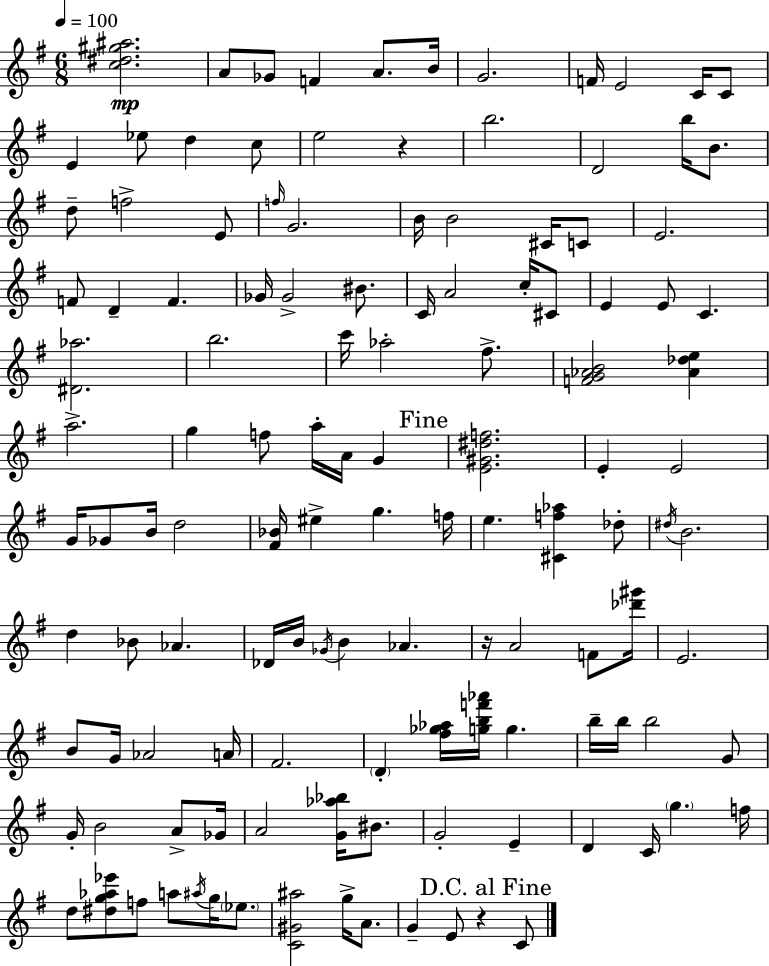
{
  \clef treble
  \numericTimeSignature
  \time 6/8
  \key g \major
  \tempo 4 = 100
  <c'' dis'' gis'' ais''>2.\mp | a'8 ges'8 f'4 a'8. b'16 | g'2. | f'16 e'2 c'16 c'8 | \break e'4 ees''8 d''4 c''8 | e''2 r4 | b''2. | d'2 b''16 b'8. | \break d''8-- f''2-> e'8 | \grace { f''16 } g'2. | b'16 b'2 cis'16 c'8 | e'2. | \break f'8 d'4-- f'4. | ges'16 ges'2-> bis'8. | c'16 a'2 c''16-. cis'8 | e'4 e'8 c'4. | \break <dis' aes''>2. | b''2. | c'''16 aes''2-. fis''8.-> | <f' g' aes' b'>2 <aes' des'' e''>4 | \break a''2.-> | g''4 f''8 a''16-. a'16 g'4 | \once \override Score.RehearsalMark.break-visibility = #begin-of-line-invisible \once \override Score.RehearsalMark.self-alignment-X = #RIGHT \mark "Fine" <e' gis' dis'' f''>2. | e'4-. e'2 | \break g'16 ges'8 b'16 d''2 | <fis' bes'>16 eis''4-> g''4. f''16 | e''4. <cis' f'' aes''>4 des''8-. | \acciaccatura { dis''16 } b'2. | \break d''4 bes'8 aes'4. | des'16 b'16 \acciaccatura { ges'16 } b'4 aes'4. | r16 a'2 f'8 <des''' gis'''>16 | e'2. | \break b'8 g'16 aes'2 a'16 | fis'2. | \parenthesize d'4-. <fis'' ges'' aes''>16 <g'' b'' f''' aes'''>16 g''4. | b''16-- b''16 b''2 g'8 | \break g'16-. b'2 a'8-> ges'16 | a'2 <g' aes'' bes''>16 bis'8. | g'2-. e'4-- | d'4 c'16 \parenthesize g''4. f''16 | \break d''8 <dis'' g'' aes'' ees'''>8 f''8 a''8 \acciaccatura { ais''16 } g''16 \parenthesize ees''8. | <c' gis' ais''>2 g''16-> a'8. | g'4-- e'8 r4 c'8 | \once \override Score.RehearsalMark.break-visibility = #begin-of-line-invisible \once \override Score.RehearsalMark.self-alignment-X = #RIGHT \mark "D.C. al Fine" \bar "|."
}